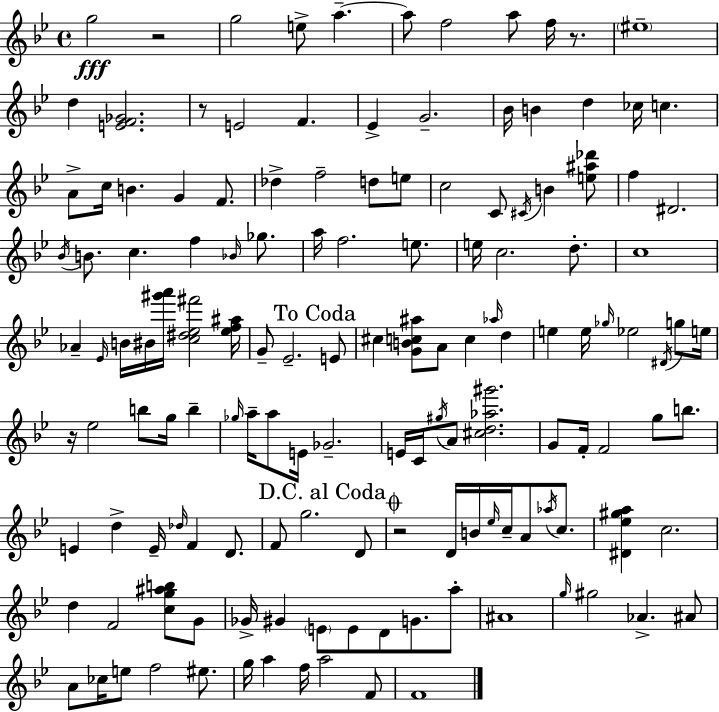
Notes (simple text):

G5/h R/h G5/h E5/e A5/q. A5/e F5/h A5/e F5/s R/e. E#5/w D5/q [E4,F4,Gb4]/h. R/e E4/h F4/q. Eb4/q G4/h. Bb4/s B4/q D5/q Cb5/s C5/q. A4/e C5/s B4/q. G4/q F4/e. Db5/q F5/h D5/e E5/e C5/h C4/e {C#4/s} B4/q [E5,A#5,Db6]/e F5/q D#4/h. {Bb4/s} B4/e. C5/q. F5/q {Bb4/s} Gb5/e. A5/s F5/h. E5/e. E5/s C5/h. D5/e. C5/w Ab4/q {Eb4/s} B4/s B#4/s [G#6,A6]/s [C5,D#5,Eb5,F#6]/h [Eb5,F5,A#5]/s G4/e Eb4/h. E4/e C#5/q [G4,B4,C5,A#5]/e A4/e C5/q {Ab5/s} D5/q E5/q E5/s {Gb5/s} Eb5/h {D#4/s} G5/e E5/s R/s Eb5/h B5/e G5/s B5/q {Gb5/s} A5/s A5/e E4/s Gb4/h. E4/s C4/s {G#5/s} A4/e [C#5,D5,Ab5,G#6]/h. G4/e F4/s F4/h G5/e B5/e. E4/q D5/q E4/s {Db5/s} F4/q D4/e. F4/e G5/h. D4/e R/h D4/s B4/s {Eb5/s} C5/s A4/e {Ab5/s} C5/e. [D#4,Eb5,G#5,A5]/q C5/h. D5/q F4/h [C5,G5,A#5,B5]/e G4/e Gb4/s G#4/q E4/e E4/e D4/e G4/e. A5/e A#4/w {G5/s} G#5/h Ab4/q. A#4/e A4/e Cb5/s E5/e F5/h E#5/e. G5/s A5/q F5/s A5/h F4/e F4/w